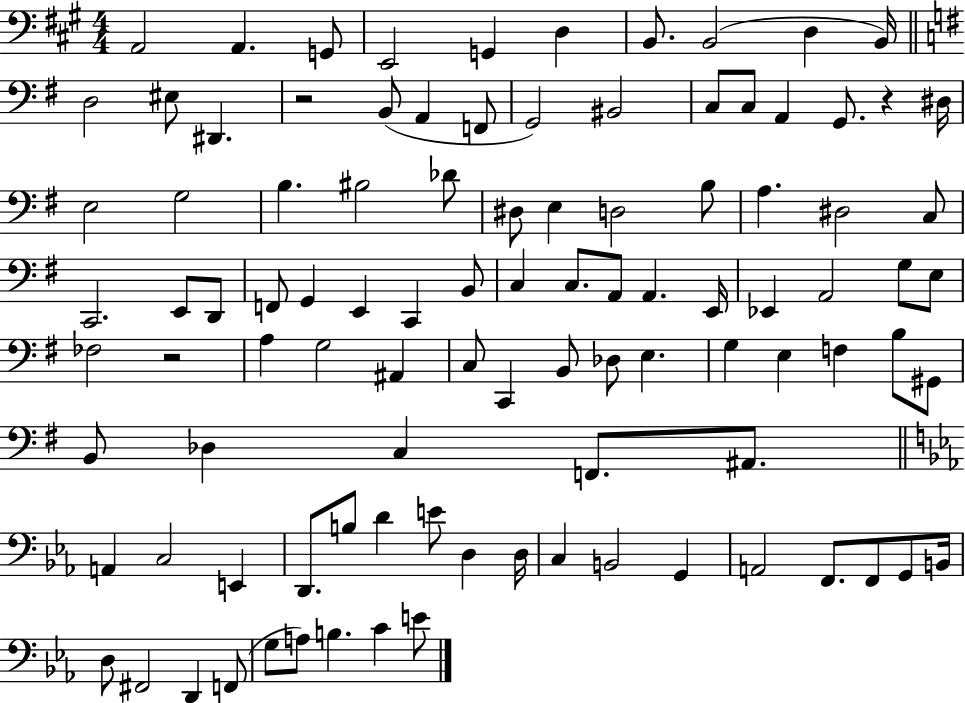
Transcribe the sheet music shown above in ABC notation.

X:1
T:
M:4/4
L:1/8
K:A clef=bass
A,,4 A,,3 =G,, | E,,4 =G,,2 D,2 | B,,3/2 (B,,4 D,2 B,,/2) ||
K:G clef=bass
D,4 ^E, ^D,,3 | z4 (B,, A,,2 =F,, | G,,4) ^B,,4 | C, C, A,,2 G,,3/2 z2 ^D,/2 |
E,4 G,4 | B,3 ^B,4 _D | ^D, E,2 =D,4 B, | A,3 ^D,4 C, |
C,,6 E,, D,, | =F,, G,,2 E,,2 C,,2 B,, | C,2 C,3/2 A,, A,,3 E,,/2 | _E,,2 A,,4 G, =E, |
_F,4 z4 | A,2 G,4 ^A,,2 | C, C,,2 B,, _D, E,3 | G,2 E,2 =F,2 B, ^G,, |
B,, _D,2 C,2 =F,,3/2 ^A,,3/2 ||
K:Cm clef=bass
=A,,2 C,4 =E,,2 | D,,3/2 =B, D2 =E D,2 D,/2 | C,2 =B,,4 G,,2 | =A,,4 F,,3/2 F,, G,, =B,,/2 |
D, ^F,,4 D,,2 (=F,, | G, =A,) =B,3 C2 =E |]